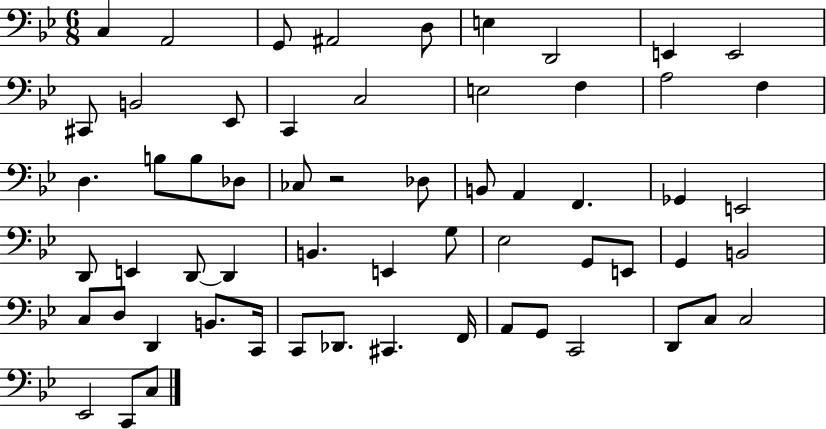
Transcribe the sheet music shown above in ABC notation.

X:1
T:
M:6/8
L:1/8
K:Bb clef=bass
C,2 A,,4 | G,, ^A,,4 D, | =E,2 D,,4 | =E,,2 =E,,4 |
^C,, =B,,4 E,, | C,,2 C,4 | =E,4 F,2 | A,4 F,2 |
D,3 =B, =B, _D, | _C, z4 _D, | =B,, A,,2 F,,3 | _G,,2 =E,,4 |
D,, =E,,2 D,,- D,,2 | =B,,3 =E,,2 G, | E,4 G,, =E,, | G,,2 =B,,4 |
C, D, D,,2 =B,,3/2 C,,/2 | C,, _D,,3/2 ^C,,3 F,,/2 | A,, G,, C,,4 | D,, C, C,4 |
E,,4 C,, C, |]